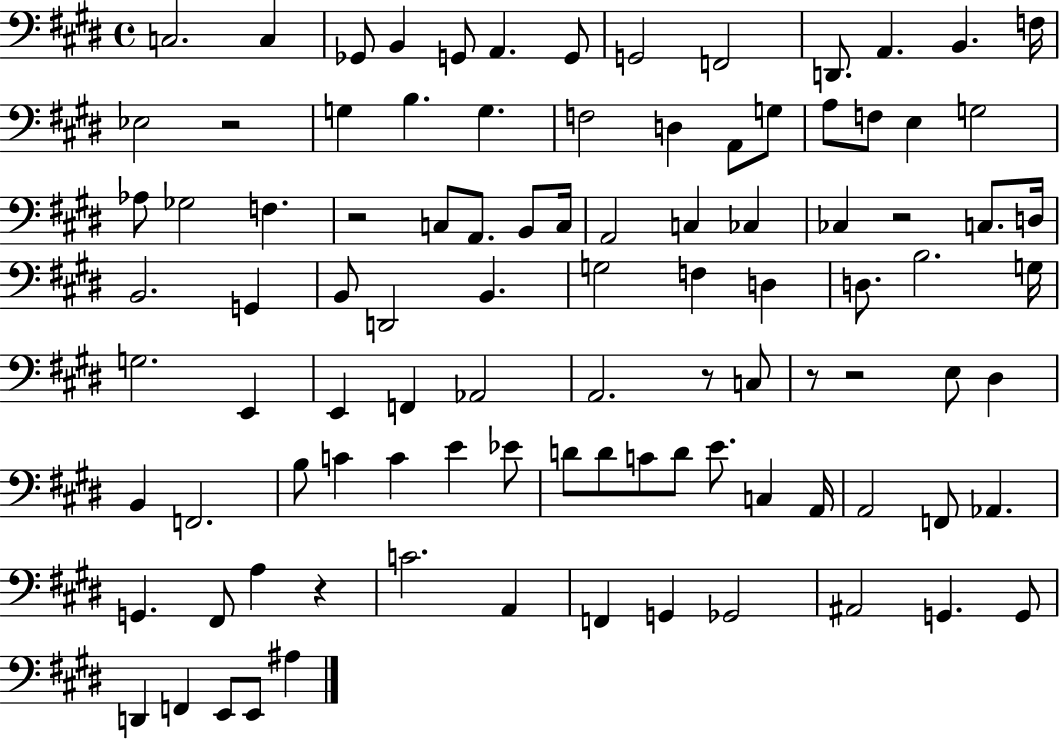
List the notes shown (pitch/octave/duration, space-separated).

C3/h. C3/q Gb2/e B2/q G2/e A2/q. G2/e G2/h F2/h D2/e. A2/q. B2/q. F3/s Eb3/h R/h G3/q B3/q. G3/q. F3/h D3/q A2/e G3/e A3/e F3/e E3/q G3/h Ab3/e Gb3/h F3/q. R/h C3/e A2/e. B2/e C3/s A2/h C3/q Cb3/q Cb3/q R/h C3/e. D3/s B2/h. G2/q B2/e D2/h B2/q. G3/h F3/q D3/q D3/e. B3/h. G3/s G3/h. E2/q E2/q F2/q Ab2/h A2/h. R/e C3/e R/e R/h E3/e D#3/q B2/q F2/h. B3/e C4/q C4/q E4/q Eb4/e D4/e D4/e C4/e D4/e E4/e. C3/q A2/s A2/h F2/e Ab2/q. G2/q. F#2/e A3/q R/q C4/h. A2/q F2/q G2/q Gb2/h A#2/h G2/q. G2/e D2/q F2/q E2/e E2/e A#3/q